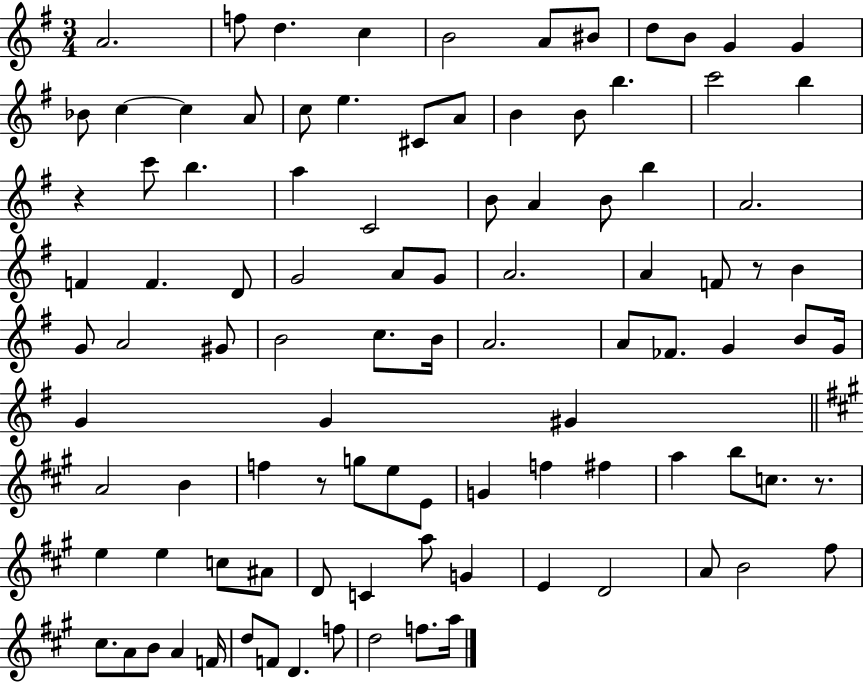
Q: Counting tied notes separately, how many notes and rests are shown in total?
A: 99